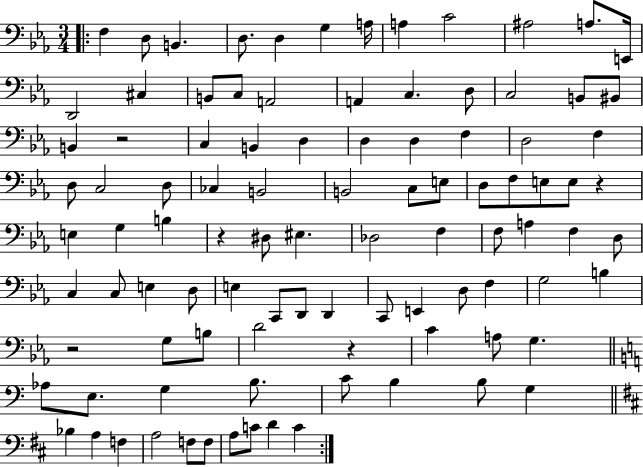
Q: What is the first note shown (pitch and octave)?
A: F3